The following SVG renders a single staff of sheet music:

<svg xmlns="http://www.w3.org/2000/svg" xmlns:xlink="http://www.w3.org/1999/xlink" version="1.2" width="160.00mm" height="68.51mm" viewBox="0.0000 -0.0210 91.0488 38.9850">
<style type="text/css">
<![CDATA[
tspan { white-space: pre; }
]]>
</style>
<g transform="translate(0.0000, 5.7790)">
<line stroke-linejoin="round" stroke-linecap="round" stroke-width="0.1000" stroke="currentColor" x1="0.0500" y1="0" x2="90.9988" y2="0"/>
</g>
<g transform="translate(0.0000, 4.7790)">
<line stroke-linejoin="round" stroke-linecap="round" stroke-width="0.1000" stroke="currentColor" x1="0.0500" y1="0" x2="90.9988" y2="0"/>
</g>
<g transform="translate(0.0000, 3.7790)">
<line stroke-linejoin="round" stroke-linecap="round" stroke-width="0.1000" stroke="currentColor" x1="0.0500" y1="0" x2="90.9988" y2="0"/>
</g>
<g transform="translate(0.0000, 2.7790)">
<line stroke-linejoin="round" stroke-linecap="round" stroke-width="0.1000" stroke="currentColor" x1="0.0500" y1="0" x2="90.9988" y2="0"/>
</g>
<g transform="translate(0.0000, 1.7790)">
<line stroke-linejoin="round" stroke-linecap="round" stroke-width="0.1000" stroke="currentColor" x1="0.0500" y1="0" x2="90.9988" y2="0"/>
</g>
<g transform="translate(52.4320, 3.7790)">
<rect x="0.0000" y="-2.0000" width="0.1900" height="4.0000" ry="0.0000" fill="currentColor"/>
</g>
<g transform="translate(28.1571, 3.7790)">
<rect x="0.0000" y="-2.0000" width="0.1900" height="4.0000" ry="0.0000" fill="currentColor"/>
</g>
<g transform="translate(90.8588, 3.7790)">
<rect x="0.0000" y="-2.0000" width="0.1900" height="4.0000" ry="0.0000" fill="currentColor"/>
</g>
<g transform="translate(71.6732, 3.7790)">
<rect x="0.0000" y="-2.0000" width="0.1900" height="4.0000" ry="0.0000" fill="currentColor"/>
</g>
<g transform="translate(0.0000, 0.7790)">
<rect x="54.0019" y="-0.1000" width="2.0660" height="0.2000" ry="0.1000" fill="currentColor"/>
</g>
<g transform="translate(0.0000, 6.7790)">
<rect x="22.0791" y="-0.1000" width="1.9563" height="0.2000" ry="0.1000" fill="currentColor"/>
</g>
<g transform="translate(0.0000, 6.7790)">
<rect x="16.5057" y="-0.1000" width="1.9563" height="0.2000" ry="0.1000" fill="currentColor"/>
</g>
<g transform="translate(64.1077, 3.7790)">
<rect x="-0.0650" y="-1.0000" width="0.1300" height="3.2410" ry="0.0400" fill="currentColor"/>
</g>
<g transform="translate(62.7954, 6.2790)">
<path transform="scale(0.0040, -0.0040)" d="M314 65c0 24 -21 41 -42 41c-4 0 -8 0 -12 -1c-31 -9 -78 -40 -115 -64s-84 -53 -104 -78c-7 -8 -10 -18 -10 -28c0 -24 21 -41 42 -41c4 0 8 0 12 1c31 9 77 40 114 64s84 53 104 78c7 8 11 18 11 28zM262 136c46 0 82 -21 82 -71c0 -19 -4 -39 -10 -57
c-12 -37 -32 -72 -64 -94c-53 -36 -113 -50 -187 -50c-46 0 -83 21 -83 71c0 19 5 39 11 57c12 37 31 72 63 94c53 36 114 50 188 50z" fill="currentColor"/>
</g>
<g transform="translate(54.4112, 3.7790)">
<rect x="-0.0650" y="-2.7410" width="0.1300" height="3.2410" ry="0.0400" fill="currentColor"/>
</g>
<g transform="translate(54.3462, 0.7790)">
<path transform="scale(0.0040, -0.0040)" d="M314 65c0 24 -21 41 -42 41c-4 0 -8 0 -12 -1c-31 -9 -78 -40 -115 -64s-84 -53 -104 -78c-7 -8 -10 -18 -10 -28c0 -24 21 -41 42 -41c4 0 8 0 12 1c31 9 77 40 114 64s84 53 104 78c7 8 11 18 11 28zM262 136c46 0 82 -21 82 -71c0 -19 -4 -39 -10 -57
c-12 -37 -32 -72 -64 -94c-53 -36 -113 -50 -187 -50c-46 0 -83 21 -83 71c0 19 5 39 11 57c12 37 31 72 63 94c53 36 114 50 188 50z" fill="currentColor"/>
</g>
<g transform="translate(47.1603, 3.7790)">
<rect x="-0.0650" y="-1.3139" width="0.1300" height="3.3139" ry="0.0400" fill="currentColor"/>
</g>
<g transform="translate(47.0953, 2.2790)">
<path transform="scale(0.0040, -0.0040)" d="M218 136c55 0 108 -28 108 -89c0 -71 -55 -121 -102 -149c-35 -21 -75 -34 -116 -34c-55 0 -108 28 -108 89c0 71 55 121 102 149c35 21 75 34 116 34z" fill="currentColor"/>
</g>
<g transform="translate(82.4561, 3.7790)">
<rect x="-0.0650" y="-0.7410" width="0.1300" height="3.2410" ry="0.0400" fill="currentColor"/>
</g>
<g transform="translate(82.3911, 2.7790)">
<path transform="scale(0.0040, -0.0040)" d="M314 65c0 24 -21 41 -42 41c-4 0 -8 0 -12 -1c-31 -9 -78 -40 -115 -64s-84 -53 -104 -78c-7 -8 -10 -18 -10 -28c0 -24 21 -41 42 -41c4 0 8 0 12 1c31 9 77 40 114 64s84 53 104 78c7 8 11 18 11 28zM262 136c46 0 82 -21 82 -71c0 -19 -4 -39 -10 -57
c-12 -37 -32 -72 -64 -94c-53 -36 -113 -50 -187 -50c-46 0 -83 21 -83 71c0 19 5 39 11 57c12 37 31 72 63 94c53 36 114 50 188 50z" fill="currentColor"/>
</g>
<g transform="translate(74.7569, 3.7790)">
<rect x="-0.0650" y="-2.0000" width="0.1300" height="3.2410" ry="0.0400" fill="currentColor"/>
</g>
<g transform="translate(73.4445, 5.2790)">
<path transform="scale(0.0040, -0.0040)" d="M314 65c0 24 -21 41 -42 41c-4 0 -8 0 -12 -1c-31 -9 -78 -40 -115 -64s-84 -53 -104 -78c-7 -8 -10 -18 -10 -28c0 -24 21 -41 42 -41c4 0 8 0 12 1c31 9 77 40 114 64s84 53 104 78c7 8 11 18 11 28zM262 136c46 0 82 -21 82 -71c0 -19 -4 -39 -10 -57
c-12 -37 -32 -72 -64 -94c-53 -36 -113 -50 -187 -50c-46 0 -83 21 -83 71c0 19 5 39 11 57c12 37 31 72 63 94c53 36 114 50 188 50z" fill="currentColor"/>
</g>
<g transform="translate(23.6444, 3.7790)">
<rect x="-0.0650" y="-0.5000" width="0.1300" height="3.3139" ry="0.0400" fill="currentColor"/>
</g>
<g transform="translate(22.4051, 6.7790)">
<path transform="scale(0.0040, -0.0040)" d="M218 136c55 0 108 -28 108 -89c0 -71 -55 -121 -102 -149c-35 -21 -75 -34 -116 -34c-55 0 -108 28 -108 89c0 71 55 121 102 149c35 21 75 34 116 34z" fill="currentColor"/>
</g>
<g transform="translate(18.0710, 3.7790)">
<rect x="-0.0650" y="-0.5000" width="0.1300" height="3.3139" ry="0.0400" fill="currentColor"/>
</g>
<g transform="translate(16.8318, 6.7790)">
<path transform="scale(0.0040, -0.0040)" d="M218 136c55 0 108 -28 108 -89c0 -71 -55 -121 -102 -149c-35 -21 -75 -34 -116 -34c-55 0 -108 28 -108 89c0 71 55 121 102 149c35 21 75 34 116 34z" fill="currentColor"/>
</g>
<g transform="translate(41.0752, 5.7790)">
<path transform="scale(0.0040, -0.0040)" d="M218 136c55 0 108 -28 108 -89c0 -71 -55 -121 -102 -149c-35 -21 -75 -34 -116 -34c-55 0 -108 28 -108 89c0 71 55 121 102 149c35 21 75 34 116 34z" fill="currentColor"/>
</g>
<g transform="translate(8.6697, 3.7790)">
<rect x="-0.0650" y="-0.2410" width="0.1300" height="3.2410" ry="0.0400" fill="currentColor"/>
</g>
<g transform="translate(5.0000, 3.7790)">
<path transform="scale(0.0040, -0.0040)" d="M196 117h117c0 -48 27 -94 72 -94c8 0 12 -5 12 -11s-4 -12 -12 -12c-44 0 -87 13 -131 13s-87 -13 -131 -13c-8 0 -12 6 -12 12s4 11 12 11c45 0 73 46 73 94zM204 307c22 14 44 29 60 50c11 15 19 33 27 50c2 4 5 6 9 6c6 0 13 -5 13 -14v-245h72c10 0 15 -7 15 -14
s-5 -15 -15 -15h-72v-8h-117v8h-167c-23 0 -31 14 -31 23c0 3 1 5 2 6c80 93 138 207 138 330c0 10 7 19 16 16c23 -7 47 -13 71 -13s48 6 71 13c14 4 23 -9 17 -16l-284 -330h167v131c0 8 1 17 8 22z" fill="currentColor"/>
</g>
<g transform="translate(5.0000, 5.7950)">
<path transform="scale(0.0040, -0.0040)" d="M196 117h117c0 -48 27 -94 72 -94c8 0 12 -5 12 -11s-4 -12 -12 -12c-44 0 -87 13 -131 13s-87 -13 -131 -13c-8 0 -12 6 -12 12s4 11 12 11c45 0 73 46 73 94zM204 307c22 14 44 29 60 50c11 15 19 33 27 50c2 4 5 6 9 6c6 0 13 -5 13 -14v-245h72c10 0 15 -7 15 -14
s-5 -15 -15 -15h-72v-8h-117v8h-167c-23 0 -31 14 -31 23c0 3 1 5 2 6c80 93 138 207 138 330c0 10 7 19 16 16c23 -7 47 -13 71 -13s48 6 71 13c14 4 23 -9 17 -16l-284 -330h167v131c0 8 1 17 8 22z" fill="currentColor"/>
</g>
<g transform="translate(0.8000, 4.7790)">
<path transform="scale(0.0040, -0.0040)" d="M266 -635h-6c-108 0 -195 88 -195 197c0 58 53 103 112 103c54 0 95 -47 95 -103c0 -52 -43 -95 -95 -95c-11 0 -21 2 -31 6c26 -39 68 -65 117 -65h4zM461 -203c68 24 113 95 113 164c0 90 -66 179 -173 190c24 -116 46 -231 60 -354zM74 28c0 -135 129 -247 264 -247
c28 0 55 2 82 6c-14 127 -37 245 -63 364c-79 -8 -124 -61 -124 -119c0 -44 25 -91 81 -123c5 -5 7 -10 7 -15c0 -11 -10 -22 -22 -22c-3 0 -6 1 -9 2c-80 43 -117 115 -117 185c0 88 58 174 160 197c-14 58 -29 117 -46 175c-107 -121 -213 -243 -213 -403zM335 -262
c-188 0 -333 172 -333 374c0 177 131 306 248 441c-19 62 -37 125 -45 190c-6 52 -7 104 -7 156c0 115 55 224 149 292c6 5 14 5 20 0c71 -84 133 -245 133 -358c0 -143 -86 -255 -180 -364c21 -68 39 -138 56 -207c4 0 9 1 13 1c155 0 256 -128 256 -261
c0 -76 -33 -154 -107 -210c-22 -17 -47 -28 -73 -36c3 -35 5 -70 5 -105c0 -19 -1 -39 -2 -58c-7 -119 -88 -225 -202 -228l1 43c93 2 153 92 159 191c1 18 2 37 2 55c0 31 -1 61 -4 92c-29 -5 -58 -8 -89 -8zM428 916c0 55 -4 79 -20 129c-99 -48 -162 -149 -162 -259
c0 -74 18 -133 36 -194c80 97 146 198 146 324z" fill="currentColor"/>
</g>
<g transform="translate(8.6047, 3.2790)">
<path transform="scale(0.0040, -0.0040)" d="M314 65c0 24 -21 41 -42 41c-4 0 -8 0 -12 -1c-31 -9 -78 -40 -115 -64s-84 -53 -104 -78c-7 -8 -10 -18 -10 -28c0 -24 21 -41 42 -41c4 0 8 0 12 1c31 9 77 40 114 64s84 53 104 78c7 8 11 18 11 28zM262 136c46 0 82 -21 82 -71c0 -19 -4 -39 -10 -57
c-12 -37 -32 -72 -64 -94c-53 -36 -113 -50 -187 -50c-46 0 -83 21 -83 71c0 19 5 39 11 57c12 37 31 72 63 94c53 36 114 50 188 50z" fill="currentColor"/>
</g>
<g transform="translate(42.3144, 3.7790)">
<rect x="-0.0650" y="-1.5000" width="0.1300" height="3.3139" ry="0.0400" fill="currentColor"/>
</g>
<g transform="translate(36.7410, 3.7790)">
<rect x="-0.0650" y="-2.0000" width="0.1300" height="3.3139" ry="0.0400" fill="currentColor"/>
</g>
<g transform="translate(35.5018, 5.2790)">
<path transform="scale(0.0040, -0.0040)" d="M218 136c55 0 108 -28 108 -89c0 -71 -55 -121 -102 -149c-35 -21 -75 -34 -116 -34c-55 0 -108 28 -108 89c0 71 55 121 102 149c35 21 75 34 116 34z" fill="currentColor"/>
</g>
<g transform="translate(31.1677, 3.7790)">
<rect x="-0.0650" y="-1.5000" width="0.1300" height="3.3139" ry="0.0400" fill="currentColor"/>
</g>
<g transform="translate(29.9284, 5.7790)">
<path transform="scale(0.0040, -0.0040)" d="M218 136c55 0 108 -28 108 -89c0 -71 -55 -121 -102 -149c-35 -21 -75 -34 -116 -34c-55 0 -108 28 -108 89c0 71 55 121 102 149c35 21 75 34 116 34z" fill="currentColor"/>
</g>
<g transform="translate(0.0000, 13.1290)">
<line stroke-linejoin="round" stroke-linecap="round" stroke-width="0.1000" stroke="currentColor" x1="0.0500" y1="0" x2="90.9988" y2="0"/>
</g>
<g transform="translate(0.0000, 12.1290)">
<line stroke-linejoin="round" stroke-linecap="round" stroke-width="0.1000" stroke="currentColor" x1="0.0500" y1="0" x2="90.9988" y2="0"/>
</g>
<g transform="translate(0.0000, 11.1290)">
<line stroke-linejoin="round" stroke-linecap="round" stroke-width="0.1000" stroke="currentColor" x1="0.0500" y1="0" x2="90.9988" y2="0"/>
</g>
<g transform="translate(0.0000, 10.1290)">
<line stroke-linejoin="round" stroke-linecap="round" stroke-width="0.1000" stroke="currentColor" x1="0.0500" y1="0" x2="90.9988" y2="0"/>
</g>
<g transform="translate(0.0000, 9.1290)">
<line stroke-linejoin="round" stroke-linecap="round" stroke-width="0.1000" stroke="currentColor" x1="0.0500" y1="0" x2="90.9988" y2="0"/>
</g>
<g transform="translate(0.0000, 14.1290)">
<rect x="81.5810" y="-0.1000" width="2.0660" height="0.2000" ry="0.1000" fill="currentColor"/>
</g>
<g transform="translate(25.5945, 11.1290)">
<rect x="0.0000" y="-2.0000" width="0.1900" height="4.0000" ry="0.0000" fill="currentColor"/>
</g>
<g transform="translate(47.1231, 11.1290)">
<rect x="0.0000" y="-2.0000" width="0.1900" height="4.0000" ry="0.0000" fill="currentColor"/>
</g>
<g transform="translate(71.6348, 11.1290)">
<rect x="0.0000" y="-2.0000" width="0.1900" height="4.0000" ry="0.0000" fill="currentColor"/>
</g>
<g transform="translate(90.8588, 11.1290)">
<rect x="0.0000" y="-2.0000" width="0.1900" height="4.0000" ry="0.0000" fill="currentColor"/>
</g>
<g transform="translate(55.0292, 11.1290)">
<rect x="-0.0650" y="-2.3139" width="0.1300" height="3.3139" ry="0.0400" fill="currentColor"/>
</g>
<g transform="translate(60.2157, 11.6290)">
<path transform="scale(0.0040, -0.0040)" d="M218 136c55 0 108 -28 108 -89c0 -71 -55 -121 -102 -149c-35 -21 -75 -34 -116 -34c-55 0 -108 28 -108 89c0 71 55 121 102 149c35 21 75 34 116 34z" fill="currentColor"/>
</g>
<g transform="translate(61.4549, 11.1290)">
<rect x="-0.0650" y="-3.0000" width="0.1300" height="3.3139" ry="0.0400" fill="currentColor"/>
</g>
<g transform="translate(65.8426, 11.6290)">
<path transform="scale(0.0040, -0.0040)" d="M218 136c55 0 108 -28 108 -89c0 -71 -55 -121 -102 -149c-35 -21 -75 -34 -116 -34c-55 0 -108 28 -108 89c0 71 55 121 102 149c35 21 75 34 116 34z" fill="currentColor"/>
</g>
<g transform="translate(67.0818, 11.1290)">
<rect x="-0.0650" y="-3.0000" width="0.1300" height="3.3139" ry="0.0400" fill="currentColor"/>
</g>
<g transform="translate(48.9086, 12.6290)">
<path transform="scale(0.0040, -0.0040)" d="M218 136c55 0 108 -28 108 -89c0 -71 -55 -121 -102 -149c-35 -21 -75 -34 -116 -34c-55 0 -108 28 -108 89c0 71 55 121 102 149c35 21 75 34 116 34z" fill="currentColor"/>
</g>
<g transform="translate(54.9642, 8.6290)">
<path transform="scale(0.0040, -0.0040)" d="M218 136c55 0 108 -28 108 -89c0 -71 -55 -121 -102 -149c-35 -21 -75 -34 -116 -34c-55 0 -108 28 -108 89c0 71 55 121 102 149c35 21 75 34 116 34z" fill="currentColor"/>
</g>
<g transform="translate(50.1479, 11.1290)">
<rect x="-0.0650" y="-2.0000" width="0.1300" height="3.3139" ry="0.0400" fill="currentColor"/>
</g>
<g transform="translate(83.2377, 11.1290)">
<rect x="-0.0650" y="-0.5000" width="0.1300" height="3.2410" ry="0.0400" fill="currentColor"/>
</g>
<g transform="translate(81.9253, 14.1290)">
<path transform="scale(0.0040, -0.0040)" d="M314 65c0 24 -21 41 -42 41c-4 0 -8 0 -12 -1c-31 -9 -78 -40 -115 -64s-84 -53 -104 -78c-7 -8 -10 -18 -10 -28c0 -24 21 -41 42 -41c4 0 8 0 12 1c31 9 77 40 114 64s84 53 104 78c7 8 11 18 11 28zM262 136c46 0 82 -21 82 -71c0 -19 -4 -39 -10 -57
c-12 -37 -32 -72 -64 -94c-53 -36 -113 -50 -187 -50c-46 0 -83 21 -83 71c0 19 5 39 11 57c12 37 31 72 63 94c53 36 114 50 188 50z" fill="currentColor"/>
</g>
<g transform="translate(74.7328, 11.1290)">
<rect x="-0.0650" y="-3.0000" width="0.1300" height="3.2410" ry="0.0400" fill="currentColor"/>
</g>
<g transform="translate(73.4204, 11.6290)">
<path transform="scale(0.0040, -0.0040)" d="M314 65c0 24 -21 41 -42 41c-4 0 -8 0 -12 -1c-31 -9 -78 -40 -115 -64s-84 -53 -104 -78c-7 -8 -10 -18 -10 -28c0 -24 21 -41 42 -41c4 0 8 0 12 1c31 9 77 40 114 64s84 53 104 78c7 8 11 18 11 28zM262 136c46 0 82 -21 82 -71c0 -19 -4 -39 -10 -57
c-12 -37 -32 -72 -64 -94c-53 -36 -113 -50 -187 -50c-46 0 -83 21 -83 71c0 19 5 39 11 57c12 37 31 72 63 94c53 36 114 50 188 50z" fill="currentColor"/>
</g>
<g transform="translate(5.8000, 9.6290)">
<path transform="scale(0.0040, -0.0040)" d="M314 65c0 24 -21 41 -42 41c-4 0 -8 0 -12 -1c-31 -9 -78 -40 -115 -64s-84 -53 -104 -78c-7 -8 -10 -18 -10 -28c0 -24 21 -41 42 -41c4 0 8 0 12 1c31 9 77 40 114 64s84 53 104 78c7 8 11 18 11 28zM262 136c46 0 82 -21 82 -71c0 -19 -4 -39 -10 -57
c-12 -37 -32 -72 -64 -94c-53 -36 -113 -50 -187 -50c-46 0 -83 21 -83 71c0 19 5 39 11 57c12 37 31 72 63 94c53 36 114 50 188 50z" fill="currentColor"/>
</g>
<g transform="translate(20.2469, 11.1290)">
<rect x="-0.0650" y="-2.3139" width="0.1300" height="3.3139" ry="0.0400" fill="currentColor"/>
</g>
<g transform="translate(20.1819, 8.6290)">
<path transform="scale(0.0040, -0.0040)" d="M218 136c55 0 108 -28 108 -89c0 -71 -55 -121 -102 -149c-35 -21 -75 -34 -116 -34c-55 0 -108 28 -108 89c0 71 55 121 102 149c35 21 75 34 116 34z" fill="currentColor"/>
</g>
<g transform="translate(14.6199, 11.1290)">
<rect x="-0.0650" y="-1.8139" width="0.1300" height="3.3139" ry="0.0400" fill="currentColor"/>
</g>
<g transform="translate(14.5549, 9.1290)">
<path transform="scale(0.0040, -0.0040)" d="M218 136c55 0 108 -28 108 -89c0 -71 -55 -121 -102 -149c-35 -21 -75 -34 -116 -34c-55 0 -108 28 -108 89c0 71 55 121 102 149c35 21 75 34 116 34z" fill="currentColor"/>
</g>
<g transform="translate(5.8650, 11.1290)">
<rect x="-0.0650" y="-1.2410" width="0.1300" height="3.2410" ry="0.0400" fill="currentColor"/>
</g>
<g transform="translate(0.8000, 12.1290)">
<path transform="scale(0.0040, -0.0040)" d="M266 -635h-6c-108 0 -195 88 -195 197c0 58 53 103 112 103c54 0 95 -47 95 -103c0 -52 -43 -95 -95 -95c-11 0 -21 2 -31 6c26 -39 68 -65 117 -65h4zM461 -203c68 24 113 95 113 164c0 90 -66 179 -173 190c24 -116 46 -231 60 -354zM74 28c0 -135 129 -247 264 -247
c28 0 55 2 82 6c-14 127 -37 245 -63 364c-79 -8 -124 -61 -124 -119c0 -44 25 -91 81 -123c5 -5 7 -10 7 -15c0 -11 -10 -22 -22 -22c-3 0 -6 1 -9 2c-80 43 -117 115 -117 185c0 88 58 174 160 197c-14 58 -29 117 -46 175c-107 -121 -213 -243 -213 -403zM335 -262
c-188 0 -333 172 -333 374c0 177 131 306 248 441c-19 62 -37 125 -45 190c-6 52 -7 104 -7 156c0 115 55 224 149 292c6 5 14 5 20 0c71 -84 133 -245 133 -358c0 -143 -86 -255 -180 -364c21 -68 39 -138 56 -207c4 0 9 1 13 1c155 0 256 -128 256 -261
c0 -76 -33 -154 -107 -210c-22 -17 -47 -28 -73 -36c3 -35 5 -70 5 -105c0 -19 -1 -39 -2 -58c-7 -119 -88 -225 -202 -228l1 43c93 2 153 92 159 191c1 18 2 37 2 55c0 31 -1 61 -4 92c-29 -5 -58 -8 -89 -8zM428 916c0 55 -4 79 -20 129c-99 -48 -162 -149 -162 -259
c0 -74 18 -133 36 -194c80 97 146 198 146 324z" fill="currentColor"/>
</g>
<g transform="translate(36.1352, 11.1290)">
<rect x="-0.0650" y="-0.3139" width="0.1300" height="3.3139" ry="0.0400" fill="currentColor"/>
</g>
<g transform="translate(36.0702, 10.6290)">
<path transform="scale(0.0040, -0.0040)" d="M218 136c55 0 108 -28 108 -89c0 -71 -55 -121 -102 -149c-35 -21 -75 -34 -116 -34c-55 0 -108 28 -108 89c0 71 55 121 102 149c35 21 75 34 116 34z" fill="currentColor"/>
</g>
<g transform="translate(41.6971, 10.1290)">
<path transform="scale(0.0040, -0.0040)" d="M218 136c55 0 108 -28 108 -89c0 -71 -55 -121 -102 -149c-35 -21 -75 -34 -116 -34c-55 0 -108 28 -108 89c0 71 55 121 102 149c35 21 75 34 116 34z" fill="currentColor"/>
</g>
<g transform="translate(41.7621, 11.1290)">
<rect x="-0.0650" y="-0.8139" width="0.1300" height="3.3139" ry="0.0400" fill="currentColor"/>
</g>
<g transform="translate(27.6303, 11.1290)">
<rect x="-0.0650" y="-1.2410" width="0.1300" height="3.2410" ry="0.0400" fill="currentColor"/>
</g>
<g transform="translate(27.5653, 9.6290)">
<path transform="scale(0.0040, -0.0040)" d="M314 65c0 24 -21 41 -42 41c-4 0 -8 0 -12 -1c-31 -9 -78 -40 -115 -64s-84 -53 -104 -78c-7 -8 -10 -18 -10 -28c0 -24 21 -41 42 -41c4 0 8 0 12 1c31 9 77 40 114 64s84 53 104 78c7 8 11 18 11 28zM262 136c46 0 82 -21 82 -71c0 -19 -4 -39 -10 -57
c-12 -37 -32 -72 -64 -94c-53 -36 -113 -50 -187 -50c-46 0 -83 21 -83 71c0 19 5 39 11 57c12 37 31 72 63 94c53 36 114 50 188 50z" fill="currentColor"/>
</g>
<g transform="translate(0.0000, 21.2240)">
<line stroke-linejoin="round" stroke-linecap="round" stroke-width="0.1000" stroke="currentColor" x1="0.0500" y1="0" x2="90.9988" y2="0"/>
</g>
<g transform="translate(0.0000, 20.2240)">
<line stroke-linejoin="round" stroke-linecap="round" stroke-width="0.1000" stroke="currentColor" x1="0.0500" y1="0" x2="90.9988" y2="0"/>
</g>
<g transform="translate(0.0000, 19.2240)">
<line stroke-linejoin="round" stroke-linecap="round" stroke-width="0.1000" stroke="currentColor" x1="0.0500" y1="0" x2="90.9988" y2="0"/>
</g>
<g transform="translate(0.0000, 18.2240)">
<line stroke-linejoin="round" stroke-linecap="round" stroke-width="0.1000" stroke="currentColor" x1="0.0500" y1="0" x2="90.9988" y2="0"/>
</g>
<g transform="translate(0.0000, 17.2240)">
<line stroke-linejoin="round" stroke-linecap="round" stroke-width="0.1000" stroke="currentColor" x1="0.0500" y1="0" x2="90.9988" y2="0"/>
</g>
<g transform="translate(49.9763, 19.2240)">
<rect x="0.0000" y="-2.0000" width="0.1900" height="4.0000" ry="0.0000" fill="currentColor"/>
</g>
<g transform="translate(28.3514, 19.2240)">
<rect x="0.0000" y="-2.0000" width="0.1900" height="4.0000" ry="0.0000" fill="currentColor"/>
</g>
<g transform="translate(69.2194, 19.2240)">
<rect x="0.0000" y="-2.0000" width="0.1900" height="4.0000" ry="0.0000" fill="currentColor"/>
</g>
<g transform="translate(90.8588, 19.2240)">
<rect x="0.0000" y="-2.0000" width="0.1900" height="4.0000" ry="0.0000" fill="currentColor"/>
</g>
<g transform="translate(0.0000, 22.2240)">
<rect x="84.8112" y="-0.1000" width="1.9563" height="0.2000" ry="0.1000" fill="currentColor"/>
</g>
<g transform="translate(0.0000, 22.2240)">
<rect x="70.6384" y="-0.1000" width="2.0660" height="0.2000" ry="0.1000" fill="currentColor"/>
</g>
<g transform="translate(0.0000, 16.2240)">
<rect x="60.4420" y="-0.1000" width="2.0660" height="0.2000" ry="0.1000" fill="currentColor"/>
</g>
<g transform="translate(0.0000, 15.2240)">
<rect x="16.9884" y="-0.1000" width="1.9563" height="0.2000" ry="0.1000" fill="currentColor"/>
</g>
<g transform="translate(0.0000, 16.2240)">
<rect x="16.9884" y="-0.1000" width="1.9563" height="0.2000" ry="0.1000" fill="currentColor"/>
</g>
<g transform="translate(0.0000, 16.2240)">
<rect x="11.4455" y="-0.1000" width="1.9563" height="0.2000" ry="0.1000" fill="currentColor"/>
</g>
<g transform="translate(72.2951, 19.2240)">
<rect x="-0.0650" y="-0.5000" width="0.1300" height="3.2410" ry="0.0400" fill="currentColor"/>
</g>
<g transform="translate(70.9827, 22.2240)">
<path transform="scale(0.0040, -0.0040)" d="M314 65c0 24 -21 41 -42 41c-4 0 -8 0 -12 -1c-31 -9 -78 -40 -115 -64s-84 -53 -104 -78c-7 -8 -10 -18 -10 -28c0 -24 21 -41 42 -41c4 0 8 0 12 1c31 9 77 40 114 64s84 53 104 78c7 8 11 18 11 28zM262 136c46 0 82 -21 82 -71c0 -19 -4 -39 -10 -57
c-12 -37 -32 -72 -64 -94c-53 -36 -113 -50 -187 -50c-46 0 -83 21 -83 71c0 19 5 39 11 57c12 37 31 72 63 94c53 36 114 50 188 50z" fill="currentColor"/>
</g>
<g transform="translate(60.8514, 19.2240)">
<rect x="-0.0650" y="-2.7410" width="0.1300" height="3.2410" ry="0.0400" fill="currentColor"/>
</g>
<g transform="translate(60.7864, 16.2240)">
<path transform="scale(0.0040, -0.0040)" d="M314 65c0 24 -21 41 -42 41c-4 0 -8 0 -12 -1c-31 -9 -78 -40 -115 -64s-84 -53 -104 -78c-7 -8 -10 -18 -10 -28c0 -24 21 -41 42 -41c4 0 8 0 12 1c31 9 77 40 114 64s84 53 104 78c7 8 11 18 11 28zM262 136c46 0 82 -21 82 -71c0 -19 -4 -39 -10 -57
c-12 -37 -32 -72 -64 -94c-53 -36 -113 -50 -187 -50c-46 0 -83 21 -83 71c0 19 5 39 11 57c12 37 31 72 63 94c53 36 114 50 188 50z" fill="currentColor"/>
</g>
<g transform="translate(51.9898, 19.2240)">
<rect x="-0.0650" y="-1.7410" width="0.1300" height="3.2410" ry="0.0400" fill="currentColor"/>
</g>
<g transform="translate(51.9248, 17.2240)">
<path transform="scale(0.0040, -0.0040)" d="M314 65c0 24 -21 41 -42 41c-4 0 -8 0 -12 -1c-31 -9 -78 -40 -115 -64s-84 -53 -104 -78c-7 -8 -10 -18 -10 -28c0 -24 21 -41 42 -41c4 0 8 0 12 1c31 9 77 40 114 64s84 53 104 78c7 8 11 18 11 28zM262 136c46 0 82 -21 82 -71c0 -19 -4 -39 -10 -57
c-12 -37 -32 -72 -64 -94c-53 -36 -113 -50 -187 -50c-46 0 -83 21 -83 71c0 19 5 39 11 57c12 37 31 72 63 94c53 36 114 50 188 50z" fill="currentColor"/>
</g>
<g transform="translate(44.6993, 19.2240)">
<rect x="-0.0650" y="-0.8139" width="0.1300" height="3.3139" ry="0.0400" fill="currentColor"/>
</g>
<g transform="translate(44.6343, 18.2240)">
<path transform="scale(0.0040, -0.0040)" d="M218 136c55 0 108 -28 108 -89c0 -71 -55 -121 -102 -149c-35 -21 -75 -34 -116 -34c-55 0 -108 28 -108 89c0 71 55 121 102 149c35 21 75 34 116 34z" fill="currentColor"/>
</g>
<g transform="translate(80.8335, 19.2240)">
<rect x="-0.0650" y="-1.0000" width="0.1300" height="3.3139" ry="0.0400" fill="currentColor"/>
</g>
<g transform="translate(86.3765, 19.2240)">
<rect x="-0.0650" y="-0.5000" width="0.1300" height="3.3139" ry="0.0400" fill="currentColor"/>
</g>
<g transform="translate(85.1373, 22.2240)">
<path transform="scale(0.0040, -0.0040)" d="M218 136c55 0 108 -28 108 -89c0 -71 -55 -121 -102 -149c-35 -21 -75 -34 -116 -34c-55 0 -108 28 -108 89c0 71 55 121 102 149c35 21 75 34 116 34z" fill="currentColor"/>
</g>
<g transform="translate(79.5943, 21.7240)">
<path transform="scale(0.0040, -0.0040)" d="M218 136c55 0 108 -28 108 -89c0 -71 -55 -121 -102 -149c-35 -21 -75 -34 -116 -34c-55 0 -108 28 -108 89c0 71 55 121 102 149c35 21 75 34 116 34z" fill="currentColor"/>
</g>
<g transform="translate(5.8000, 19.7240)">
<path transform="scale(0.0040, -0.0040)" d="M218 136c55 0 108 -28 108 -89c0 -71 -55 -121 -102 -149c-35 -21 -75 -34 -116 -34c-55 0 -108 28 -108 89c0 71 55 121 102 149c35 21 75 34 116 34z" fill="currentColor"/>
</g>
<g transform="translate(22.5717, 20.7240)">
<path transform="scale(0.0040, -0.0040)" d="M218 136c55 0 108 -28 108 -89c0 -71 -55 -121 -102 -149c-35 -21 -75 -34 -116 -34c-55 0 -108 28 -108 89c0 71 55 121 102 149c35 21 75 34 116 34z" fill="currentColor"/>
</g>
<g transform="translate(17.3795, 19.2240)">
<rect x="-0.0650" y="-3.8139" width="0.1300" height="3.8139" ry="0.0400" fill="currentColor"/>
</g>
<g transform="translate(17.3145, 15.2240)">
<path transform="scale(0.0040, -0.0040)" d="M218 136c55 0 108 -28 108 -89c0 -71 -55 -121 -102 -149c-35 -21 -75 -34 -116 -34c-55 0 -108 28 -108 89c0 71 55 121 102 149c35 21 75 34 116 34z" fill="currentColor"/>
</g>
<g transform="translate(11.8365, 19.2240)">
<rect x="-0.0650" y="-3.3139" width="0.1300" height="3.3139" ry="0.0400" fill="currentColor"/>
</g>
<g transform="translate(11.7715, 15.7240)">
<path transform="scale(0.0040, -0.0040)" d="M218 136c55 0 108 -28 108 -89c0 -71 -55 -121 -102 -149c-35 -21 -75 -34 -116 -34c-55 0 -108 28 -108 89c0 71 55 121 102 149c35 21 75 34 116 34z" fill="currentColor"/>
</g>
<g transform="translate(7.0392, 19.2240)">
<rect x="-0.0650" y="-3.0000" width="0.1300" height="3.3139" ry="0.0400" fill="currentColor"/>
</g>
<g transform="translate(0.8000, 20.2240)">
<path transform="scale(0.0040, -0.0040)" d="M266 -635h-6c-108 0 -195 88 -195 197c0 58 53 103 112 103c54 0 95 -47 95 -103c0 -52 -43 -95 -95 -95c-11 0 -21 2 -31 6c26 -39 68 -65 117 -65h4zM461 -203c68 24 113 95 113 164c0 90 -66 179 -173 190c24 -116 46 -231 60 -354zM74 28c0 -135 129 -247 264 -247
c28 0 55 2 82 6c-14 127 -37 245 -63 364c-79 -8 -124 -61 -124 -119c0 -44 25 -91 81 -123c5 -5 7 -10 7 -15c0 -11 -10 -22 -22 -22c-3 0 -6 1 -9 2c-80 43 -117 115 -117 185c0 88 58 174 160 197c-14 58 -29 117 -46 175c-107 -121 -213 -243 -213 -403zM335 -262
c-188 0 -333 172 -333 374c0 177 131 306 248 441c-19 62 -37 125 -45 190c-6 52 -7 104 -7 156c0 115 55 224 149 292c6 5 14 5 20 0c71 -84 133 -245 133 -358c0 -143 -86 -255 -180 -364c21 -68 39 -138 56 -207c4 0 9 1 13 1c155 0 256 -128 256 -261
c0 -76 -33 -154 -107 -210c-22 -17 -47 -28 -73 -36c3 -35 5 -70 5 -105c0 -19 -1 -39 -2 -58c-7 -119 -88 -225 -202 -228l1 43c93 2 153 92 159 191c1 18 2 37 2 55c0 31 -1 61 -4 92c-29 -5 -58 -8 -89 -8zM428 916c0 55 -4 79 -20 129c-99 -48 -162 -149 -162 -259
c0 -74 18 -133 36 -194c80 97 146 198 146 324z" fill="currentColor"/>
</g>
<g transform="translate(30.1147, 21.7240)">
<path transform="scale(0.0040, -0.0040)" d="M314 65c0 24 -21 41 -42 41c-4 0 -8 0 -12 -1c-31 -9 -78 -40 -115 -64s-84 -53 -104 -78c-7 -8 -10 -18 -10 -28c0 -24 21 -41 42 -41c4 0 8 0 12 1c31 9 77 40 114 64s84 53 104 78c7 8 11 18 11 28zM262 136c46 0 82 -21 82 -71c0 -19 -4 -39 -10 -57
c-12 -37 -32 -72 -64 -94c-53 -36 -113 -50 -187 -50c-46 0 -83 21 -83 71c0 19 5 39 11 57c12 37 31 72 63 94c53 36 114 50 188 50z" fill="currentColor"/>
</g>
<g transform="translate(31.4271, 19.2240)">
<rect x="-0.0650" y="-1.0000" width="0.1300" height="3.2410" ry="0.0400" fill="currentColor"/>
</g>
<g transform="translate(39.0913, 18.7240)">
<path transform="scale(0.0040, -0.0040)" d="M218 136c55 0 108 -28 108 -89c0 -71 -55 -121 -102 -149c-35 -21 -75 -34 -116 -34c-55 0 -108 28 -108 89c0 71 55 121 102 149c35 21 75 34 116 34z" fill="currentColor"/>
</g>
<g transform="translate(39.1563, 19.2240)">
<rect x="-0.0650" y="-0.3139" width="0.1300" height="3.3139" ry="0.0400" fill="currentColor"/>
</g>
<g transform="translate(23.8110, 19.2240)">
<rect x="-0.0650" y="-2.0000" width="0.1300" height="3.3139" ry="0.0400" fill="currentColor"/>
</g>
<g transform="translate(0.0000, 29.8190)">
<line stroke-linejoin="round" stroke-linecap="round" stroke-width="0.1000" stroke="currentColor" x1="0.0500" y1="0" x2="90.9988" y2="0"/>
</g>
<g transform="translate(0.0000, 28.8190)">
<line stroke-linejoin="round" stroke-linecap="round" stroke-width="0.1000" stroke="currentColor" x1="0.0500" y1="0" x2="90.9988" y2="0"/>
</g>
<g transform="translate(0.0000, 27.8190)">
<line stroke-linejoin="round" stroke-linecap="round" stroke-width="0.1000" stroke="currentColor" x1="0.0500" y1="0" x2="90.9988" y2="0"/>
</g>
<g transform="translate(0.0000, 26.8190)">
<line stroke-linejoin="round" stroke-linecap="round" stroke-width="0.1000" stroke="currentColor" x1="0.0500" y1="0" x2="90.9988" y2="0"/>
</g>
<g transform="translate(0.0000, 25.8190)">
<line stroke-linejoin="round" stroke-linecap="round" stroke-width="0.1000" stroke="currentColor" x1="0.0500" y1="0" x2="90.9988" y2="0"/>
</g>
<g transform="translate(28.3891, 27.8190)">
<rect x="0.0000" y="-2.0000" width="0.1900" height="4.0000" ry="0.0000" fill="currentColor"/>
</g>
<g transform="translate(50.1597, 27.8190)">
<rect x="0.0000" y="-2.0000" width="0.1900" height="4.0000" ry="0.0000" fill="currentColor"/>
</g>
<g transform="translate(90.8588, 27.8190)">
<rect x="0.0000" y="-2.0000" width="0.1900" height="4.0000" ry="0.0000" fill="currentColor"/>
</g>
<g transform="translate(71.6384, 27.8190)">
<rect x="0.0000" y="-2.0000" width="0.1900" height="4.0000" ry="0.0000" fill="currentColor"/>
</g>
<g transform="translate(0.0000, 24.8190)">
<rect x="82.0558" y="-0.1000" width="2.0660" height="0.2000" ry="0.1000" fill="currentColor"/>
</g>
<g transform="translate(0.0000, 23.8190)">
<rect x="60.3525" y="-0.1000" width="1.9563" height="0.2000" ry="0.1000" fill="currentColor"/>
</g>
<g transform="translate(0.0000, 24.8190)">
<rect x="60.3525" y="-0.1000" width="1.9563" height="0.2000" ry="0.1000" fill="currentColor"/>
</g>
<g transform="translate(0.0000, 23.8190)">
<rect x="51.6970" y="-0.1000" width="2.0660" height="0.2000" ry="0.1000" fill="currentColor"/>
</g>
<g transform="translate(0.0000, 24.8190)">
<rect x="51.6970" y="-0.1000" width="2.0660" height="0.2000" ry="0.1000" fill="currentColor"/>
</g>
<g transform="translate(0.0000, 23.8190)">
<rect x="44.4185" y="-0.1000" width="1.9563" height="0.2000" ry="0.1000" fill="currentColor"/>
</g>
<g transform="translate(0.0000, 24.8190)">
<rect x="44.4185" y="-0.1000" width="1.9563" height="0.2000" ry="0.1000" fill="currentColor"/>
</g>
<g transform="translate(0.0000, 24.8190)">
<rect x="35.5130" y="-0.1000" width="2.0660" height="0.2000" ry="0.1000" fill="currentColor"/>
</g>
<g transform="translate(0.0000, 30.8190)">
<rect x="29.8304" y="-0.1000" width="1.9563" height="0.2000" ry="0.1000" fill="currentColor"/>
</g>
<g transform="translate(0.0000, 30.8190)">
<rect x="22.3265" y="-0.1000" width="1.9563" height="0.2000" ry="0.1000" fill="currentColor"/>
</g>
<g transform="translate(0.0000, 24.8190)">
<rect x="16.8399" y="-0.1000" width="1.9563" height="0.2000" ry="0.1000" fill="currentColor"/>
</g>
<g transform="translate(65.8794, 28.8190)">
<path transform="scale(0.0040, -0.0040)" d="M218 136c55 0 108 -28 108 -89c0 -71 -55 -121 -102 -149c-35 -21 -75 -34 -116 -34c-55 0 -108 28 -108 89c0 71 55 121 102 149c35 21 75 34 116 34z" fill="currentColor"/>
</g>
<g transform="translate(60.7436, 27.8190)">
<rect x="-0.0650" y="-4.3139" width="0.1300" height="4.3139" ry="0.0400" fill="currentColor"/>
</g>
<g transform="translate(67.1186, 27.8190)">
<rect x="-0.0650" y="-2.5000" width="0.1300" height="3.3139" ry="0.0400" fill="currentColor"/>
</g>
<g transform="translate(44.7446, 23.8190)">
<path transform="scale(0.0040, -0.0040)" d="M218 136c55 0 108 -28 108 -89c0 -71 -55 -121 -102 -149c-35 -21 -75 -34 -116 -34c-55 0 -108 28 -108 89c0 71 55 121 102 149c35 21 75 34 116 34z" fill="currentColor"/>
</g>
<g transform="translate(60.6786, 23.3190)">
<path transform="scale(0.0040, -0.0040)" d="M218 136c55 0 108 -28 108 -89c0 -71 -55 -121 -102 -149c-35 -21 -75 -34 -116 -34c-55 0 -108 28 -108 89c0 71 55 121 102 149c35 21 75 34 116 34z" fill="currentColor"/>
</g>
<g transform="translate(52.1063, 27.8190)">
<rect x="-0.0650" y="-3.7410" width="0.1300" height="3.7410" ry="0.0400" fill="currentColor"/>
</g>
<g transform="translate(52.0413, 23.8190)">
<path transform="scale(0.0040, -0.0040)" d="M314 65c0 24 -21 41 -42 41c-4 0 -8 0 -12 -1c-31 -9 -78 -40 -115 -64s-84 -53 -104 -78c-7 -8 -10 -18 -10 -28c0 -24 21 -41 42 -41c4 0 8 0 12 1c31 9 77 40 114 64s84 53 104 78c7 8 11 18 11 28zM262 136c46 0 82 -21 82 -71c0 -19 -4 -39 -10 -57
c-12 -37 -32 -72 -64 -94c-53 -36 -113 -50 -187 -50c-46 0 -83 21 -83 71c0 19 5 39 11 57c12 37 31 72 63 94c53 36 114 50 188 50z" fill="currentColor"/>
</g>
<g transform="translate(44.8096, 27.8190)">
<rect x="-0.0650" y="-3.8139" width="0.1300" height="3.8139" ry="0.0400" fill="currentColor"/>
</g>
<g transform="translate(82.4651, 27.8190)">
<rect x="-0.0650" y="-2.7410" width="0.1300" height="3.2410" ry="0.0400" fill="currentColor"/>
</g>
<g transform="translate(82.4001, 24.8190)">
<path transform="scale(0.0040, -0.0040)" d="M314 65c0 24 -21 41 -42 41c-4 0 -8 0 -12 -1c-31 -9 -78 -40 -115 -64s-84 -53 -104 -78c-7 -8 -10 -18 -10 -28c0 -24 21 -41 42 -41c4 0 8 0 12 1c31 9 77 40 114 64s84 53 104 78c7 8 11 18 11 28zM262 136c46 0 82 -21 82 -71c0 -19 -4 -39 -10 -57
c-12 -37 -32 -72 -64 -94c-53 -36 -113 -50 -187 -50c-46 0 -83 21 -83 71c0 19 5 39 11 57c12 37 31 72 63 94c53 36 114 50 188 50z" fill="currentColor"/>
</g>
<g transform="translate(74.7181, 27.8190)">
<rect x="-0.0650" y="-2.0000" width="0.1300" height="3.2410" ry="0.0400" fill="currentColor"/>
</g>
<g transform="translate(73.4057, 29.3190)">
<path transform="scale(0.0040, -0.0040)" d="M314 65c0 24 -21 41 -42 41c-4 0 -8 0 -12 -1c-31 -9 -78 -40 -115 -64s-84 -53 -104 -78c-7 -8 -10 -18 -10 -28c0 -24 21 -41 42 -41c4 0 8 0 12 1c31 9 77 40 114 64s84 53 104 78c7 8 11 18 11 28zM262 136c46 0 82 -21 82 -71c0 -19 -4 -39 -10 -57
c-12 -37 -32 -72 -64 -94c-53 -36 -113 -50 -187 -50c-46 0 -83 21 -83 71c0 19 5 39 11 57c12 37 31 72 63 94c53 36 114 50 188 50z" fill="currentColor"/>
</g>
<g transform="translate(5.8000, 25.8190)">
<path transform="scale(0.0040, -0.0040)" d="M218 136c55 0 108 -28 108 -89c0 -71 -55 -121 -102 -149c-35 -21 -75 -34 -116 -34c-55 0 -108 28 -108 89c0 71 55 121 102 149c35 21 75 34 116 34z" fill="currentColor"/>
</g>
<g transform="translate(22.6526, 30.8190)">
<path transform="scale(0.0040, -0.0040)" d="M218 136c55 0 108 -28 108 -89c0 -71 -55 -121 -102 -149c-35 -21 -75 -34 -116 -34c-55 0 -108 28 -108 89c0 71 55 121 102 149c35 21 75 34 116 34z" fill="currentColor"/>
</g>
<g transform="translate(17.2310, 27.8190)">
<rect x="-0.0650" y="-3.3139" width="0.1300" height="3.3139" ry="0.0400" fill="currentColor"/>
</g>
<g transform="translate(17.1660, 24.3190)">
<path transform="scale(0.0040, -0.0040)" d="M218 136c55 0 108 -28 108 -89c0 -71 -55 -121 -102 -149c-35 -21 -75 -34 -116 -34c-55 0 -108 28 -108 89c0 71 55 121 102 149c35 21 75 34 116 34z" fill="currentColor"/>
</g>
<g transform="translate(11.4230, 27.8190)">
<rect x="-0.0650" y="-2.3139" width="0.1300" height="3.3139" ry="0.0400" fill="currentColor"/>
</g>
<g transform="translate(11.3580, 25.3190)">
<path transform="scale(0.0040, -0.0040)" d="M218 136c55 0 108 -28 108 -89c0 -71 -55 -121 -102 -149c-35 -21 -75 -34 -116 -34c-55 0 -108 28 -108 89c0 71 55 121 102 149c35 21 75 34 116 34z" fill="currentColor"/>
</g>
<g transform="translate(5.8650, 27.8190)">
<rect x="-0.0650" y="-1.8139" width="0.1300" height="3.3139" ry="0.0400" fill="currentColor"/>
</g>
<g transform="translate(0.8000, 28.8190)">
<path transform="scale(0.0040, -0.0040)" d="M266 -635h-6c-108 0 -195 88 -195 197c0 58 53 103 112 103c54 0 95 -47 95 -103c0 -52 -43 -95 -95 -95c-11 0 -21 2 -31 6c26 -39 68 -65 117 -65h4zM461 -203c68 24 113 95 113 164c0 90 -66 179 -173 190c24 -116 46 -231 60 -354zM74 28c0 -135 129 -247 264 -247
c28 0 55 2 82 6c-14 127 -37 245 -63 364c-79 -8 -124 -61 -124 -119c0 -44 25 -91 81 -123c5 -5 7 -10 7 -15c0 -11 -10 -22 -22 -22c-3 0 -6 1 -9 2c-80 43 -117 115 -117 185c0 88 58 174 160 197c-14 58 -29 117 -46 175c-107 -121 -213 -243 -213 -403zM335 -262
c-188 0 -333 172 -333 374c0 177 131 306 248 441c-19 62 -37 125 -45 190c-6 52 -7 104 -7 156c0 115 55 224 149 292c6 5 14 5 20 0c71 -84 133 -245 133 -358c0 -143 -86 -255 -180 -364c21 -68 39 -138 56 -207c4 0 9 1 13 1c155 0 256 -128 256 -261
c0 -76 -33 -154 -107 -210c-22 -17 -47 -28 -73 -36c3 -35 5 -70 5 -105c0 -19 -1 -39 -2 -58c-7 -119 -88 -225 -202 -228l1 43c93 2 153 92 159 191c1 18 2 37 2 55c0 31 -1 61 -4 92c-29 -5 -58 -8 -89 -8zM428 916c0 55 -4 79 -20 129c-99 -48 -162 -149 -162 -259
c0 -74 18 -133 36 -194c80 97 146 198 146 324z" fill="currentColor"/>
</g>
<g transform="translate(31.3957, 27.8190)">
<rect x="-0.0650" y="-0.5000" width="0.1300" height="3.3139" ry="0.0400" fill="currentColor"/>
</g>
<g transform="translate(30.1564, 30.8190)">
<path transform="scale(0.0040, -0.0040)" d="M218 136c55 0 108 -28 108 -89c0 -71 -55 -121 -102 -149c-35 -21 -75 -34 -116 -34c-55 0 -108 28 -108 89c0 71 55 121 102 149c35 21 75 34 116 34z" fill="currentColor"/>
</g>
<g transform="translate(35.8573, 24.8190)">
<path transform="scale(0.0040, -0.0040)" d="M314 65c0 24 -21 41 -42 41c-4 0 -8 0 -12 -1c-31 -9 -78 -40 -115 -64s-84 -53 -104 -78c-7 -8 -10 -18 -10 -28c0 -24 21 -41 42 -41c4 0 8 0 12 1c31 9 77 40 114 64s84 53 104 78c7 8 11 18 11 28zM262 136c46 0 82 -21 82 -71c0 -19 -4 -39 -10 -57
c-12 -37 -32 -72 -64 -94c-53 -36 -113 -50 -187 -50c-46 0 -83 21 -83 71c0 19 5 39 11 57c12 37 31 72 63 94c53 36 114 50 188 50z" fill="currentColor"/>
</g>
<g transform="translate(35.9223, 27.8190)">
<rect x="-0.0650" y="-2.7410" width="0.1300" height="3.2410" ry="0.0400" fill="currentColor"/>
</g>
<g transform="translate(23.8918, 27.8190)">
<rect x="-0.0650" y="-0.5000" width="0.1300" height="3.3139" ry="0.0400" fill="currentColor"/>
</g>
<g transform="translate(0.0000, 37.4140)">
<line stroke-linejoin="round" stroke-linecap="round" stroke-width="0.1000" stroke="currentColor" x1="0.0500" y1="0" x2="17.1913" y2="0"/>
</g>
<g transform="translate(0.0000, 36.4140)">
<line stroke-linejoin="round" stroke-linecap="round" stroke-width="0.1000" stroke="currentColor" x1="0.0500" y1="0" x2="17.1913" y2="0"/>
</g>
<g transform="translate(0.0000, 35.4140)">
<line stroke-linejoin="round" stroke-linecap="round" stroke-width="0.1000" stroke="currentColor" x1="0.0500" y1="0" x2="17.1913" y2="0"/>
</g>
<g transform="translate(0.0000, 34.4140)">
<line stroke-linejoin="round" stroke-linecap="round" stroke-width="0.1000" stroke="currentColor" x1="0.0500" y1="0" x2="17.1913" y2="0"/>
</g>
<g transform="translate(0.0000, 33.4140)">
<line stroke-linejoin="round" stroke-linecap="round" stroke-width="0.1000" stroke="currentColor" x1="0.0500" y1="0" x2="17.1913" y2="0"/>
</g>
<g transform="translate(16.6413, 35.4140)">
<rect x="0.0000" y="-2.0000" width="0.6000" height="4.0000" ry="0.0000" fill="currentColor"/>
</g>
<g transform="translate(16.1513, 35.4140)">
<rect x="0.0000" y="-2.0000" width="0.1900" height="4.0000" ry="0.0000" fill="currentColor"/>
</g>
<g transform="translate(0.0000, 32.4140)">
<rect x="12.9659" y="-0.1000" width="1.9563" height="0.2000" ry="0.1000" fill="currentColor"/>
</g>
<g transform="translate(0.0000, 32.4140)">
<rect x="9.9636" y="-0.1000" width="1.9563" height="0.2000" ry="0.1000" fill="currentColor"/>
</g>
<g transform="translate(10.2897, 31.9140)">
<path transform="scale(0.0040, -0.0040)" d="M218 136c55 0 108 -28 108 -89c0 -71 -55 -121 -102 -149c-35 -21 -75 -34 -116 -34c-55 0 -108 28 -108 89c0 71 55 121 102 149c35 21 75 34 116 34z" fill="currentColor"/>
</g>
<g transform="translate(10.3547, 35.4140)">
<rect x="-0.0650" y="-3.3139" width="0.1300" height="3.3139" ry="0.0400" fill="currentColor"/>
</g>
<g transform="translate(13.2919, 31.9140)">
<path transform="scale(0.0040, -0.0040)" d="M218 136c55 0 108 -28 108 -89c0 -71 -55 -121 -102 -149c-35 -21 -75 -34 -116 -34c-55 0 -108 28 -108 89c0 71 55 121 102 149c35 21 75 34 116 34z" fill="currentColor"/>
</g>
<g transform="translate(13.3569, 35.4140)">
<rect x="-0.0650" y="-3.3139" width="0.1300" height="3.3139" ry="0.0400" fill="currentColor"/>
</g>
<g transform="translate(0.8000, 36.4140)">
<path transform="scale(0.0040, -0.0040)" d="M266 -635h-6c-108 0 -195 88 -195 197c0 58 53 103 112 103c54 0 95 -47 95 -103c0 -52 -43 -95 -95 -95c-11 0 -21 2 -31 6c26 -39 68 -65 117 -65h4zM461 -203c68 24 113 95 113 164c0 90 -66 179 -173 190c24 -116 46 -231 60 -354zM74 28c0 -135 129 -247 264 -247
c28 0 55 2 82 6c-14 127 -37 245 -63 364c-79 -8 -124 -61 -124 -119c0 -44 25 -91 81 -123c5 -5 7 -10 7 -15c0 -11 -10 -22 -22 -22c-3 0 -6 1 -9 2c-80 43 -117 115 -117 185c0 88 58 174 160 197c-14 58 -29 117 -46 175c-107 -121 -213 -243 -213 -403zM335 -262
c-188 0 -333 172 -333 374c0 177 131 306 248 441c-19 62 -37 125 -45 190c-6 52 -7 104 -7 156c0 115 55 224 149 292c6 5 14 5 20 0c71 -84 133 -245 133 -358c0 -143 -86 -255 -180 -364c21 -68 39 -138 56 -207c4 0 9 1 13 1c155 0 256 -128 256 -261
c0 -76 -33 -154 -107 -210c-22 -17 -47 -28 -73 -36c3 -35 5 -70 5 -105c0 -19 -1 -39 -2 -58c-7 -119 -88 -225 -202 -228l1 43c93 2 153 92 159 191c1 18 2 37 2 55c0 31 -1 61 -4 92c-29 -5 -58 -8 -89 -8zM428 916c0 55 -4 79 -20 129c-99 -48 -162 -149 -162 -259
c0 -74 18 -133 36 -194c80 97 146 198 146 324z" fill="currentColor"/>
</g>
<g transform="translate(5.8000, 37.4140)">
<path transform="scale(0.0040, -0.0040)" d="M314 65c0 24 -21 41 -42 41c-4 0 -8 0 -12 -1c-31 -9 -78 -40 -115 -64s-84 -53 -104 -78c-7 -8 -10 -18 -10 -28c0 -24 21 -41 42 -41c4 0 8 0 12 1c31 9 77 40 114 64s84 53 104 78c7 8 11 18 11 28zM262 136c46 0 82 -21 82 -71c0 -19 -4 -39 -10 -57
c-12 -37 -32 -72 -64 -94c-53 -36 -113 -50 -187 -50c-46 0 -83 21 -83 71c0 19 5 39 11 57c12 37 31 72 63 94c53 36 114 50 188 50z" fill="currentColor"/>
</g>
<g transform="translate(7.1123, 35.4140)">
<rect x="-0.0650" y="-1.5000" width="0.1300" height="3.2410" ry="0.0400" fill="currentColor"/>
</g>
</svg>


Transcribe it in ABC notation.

X:1
T:
M:4/4
L:1/8
K:C
c4 C2 C2 | E2 F2 E2 e2 | a4 D4 | F4 d4 |
e4 f2 g2 | e4 c2 d2 | F2 g2 A2 A2 | A4 C4 |
A2 b2 c'2 F2 | D4 c2 d2 | f4 a4 | C4 D2 C2 |
f2 g2 b2 C2 | C2 a4 c'2 | c'4 d'2 G2 | F4 a4 |
E4 b2 b2 |]